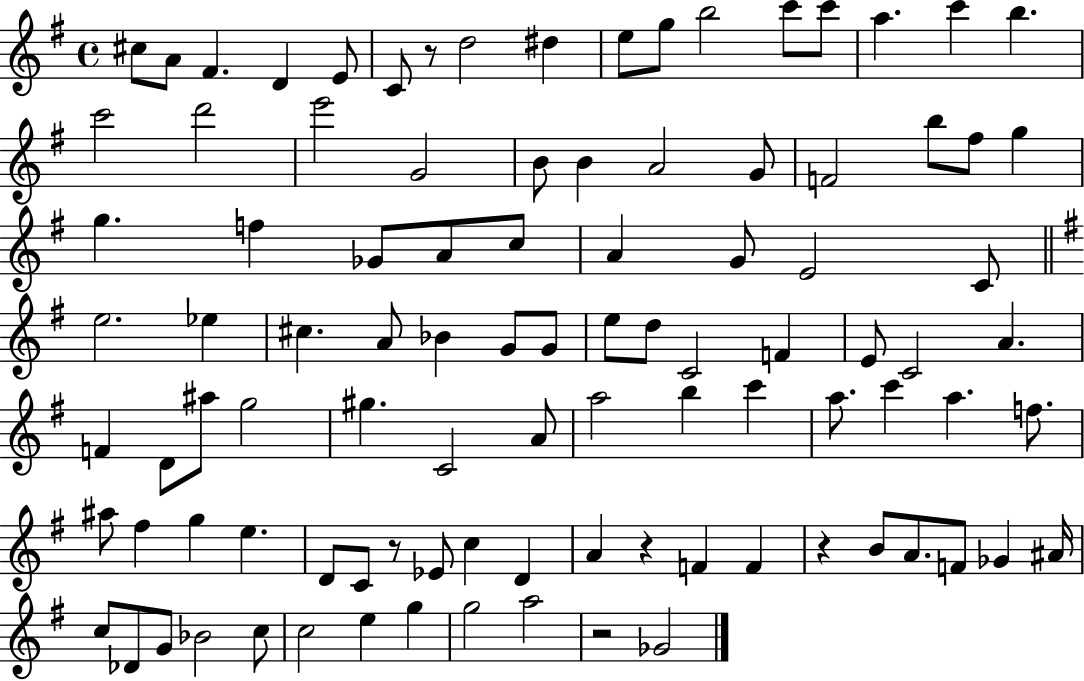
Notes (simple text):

C#5/e A4/e F#4/q. D4/q E4/e C4/e R/e D5/h D#5/q E5/e G5/e B5/h C6/e C6/e A5/q. C6/q B5/q. C6/h D6/h E6/h G4/h B4/e B4/q A4/h G4/e F4/h B5/e F#5/e G5/q G5/q. F5/q Gb4/e A4/e C5/e A4/q G4/e E4/h C4/e E5/h. Eb5/q C#5/q. A4/e Bb4/q G4/e G4/e E5/e D5/e C4/h F4/q E4/e C4/h A4/q. F4/q D4/e A#5/e G5/h G#5/q. C4/h A4/e A5/h B5/q C6/q A5/e. C6/q A5/q. F5/e. A#5/e F#5/q G5/q E5/q. D4/e C4/e R/e Eb4/e C5/q D4/q A4/q R/q F4/q F4/q R/q B4/e A4/e. F4/e Gb4/q A#4/s C5/e Db4/e G4/e Bb4/h C5/e C5/h E5/q G5/q G5/h A5/h R/h Gb4/h